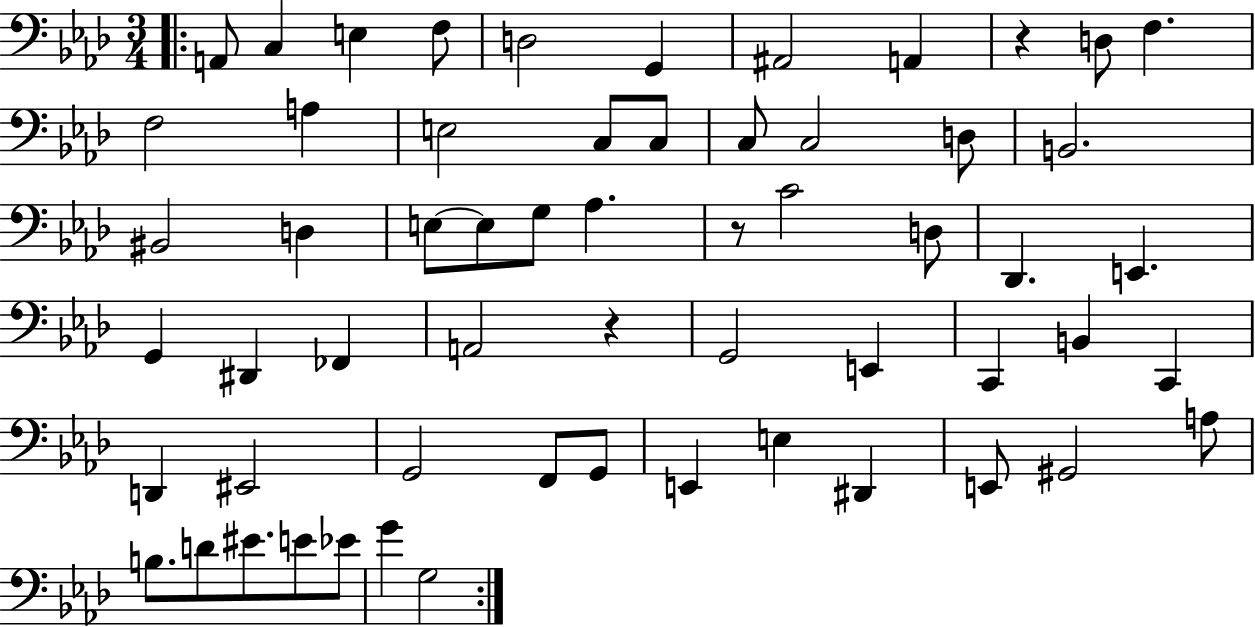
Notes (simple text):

A2/e C3/q E3/q F3/e D3/h G2/q A#2/h A2/q R/q D3/e F3/q. F3/h A3/q E3/h C3/e C3/e C3/e C3/h D3/e B2/h. B#2/h D3/q E3/e E3/e G3/e Ab3/q. R/e C4/h D3/e Db2/q. E2/q. G2/q D#2/q Fb2/q A2/h R/q G2/h E2/q C2/q B2/q C2/q D2/q E#2/h G2/h F2/e G2/e E2/q E3/q D#2/q E2/e G#2/h A3/e B3/e. D4/e E#4/e. E4/e Eb4/e G4/q G3/h